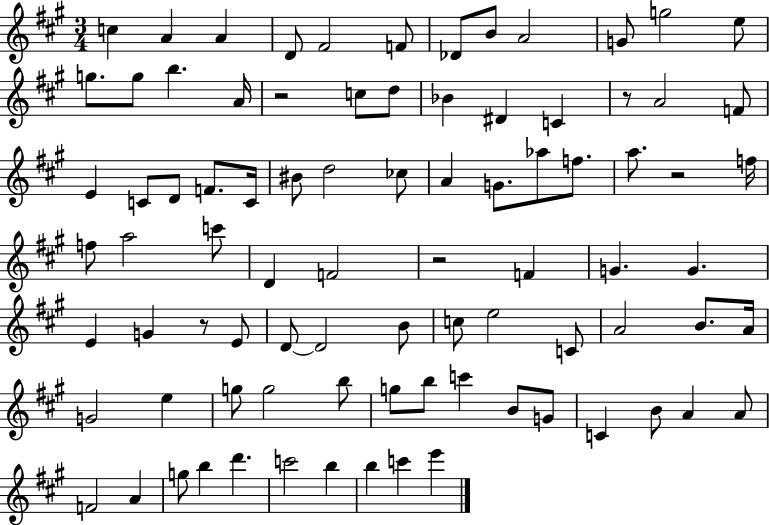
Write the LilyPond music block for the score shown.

{
  \clef treble
  \numericTimeSignature
  \time 3/4
  \key a \major
  c''4 a'4 a'4 | d'8 fis'2 f'8 | des'8 b'8 a'2 | g'8 g''2 e''8 | \break g''8. g''8 b''4. a'16 | r2 c''8 d''8 | bes'4 dis'4 c'4 | r8 a'2 f'8 | \break e'4 c'8 d'8 f'8. c'16 | bis'8 d''2 ces''8 | a'4 g'8. aes''8 f''8. | a''8. r2 f''16 | \break f''8 a''2 c'''8 | d'4 f'2 | r2 f'4 | g'4. g'4. | \break e'4 g'4 r8 e'8 | d'8~ d'2 b'8 | c''8 e''2 c'8 | a'2 b'8. a'16 | \break g'2 e''4 | g''8 g''2 b''8 | g''8 b''8 c'''4 b'8 g'8 | c'4 b'8 a'4 a'8 | \break f'2 a'4 | g''8 b''4 d'''4. | c'''2 b''4 | b''4 c'''4 e'''4 | \break \bar "|."
}